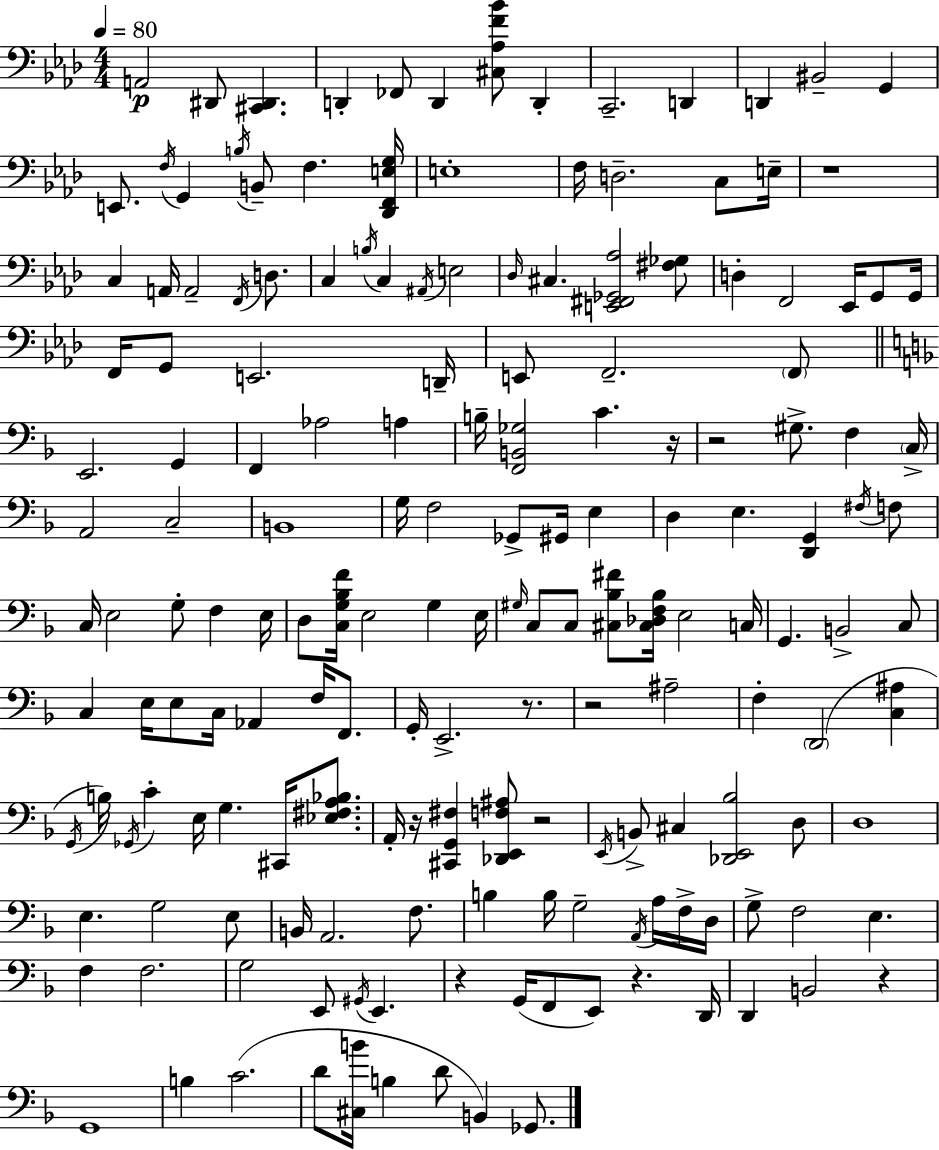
{
  \clef bass
  \numericTimeSignature
  \time 4/4
  \key f \minor
  \tempo 4 = 80
  a,2\p dis,8 <cis, dis,>4. | d,4-. fes,8 d,4 <cis aes f' bes'>8 d,4-. | c,2.-- d,4 | d,4 bis,2-- g,4 | \break e,8. \acciaccatura { f16 } g,4 \acciaccatura { b16 } b,8-- f4. <des, f, e g>16 | e1-. | f16 d2.-- c8 e16-- | r1 | \break c4 a,16 a,2-- \acciaccatura { f,16 } d8. | c4 \acciaccatura { b16 } c4 \acciaccatura { ais,16 } e2 | \grace { des16 } cis4. <e, fis, ges, aes>2 <fis ges>8 | d4-. f,2 ees,16 g,8 g,16 | \break f,16 g,8 e,2. d,16-- | e,8 f,2.-- \parenthesize f,8 | \bar "||" \break \key d \minor e,2. g,4 | f,4 aes2 a4 | b16-- <f, b, ges>2 c'4. r16 | r2 gis8.-> f4 \parenthesize c16-> | \break a,2 c2-- | b,1 | g16 f2 ges,8-> gis,16 e4 | d4 e4. <d, g,>4 \acciaccatura { fis16 } f8 | \break c16 e2 g8-. f4 e16 | d8 <c g bes f'>16 e2 g4 e16 | \grace { gis16 } c8 c8 <cis bes fis'>8 <cis des f bes>16 e2 c16 | g,4. b,2-> c8 | \break c4 e16 e8 c16 aes,4 f16 f,8. | g,16-. e,2.-> r8. | r2 ais2-- | f4-. \parenthesize d,2( <c ais>4 | \break \acciaccatura { g,16 }) b16 \acciaccatura { ges,16 } c'4-. e16 g4. cis,16 <ees fis a bes>8. | a,16-. r16 <cis, g, fis>4 <des, e, f ais>8 r2 | \acciaccatura { e,16 } b,8-> cis4 <des, e, bes>2 d8 | d1 | \break e4. g2 e8 | b,16 a,2. f8. | b4 b16 g2-- \acciaccatura { a,16 } a16 f16-> d16 | g8-> f2 e4. | \break f4 f2. | g2 e,8 \acciaccatura { gis,16 } e,4. | r4 g,16( f,8 e,8) r4. d,16 | d,4 b,2 r4 | \break g,1 | b4 c'2.( | d'8 <cis b'>16 b4 d'8 b,4) ges,8. | \bar "|."
}